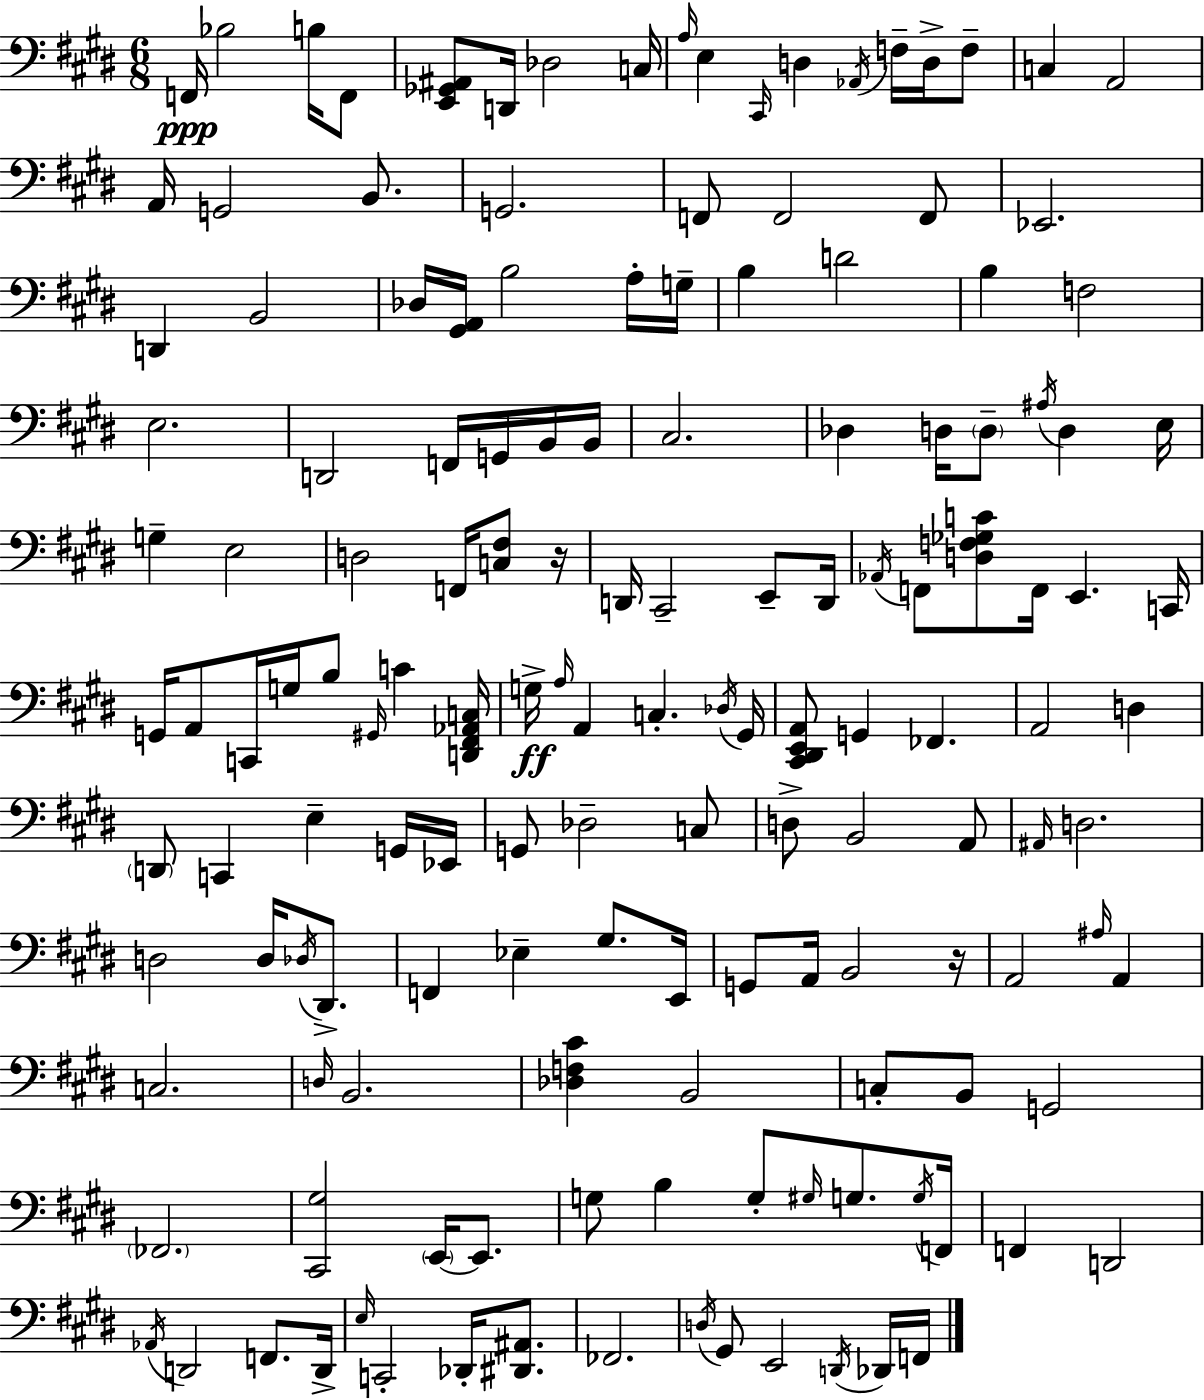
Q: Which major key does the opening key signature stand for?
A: E major